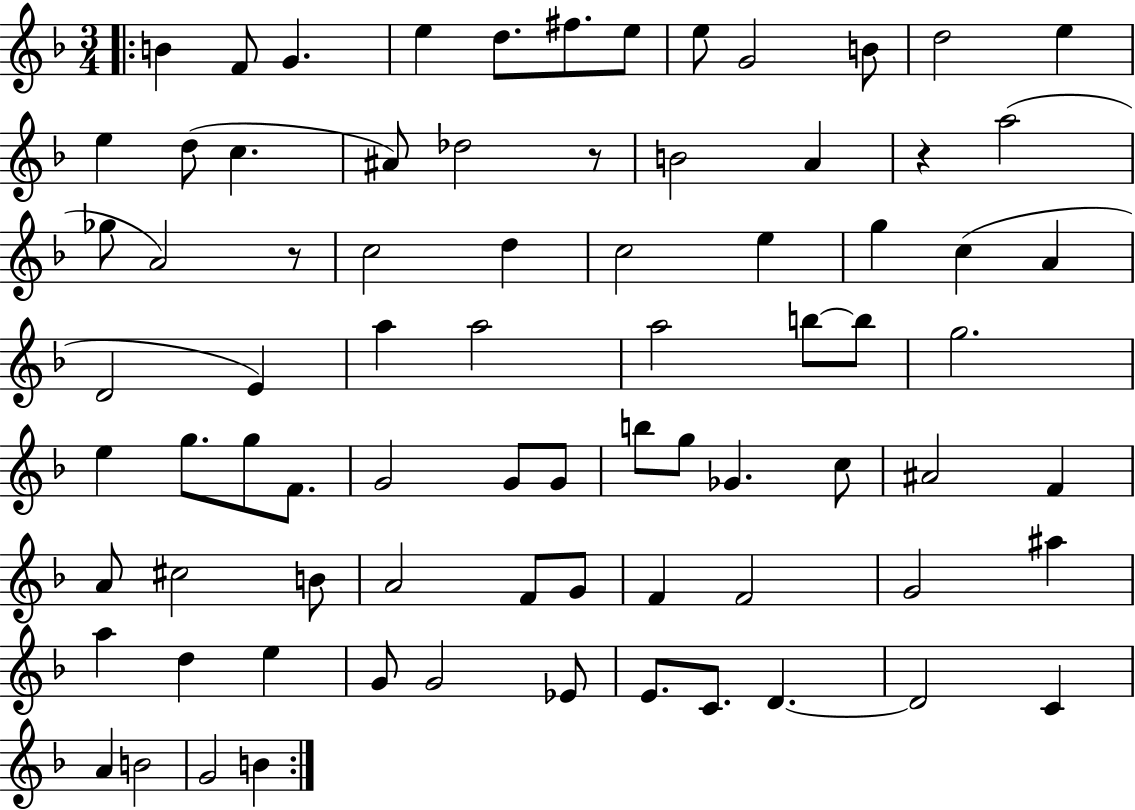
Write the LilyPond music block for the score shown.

{
  \clef treble
  \numericTimeSignature
  \time 3/4
  \key f \major
  \repeat volta 2 { \bar ".|:" b'4 f'8 g'4. | e''4 d''8. fis''8. e''8 | e''8 g'2 b'8 | d''2 e''4 | \break e''4 d''8( c''4. | ais'8) des''2 r8 | b'2 a'4 | r4 a''2( | \break ges''8 a'2) r8 | c''2 d''4 | c''2 e''4 | g''4 c''4( a'4 | \break d'2 e'4) | a''4 a''2 | a''2 b''8~ b''8 | g''2. | \break e''4 g''8. g''8 f'8. | g'2 g'8 g'8 | b''8 g''8 ges'4. c''8 | ais'2 f'4 | \break a'8 cis''2 b'8 | a'2 f'8 g'8 | f'4 f'2 | g'2 ais''4 | \break a''4 d''4 e''4 | g'8 g'2 ees'8 | e'8. c'8. d'4.~ | d'2 c'4 | \break a'4 b'2 | g'2 b'4 | }
}